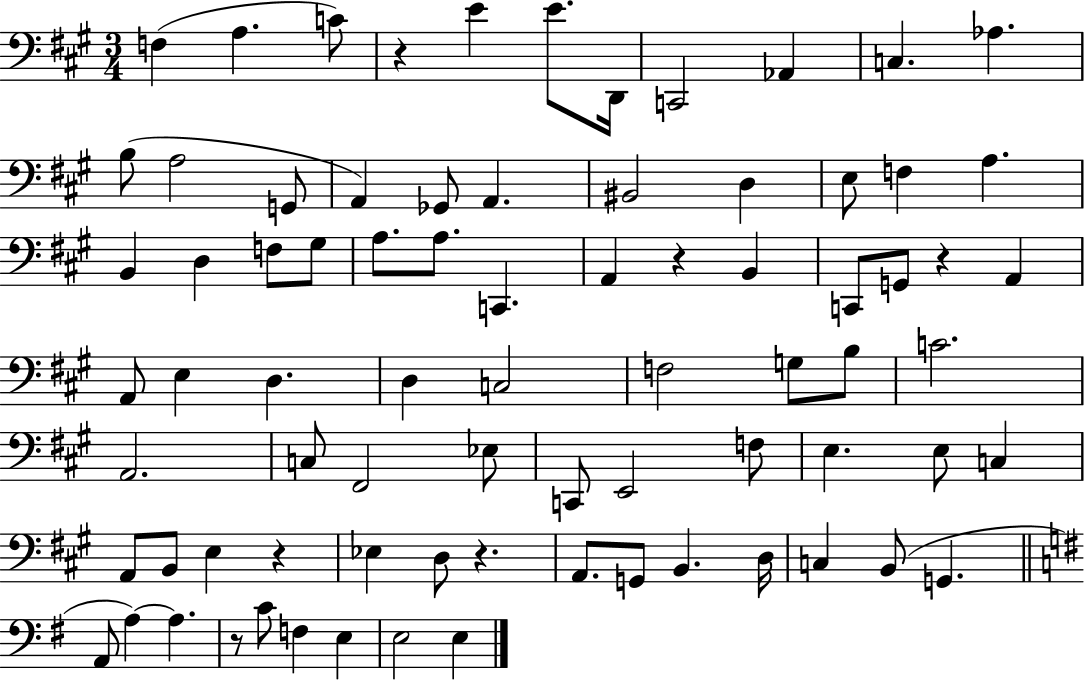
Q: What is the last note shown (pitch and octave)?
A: E3